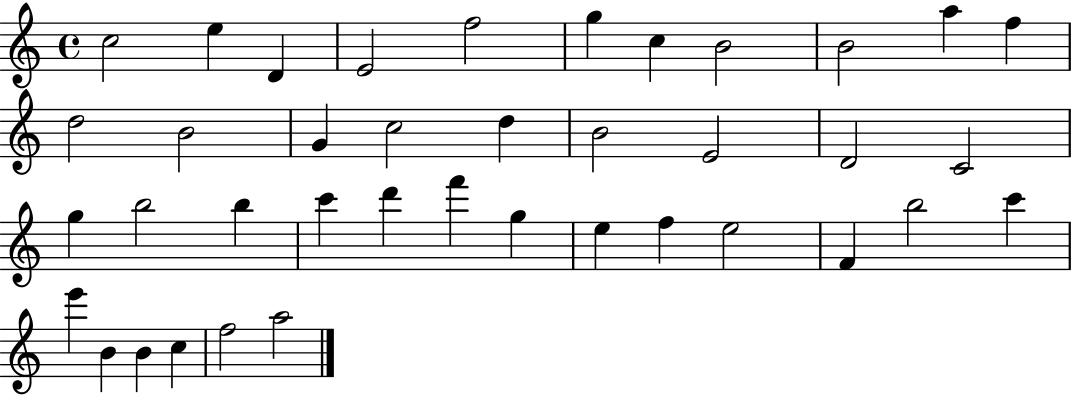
C5/h E5/q D4/q E4/h F5/h G5/q C5/q B4/h B4/h A5/q F5/q D5/h B4/h G4/q C5/h D5/q B4/h E4/h D4/h C4/h G5/q B5/h B5/q C6/q D6/q F6/q G5/q E5/q F5/q E5/h F4/q B5/h C6/q E6/q B4/q B4/q C5/q F5/h A5/h